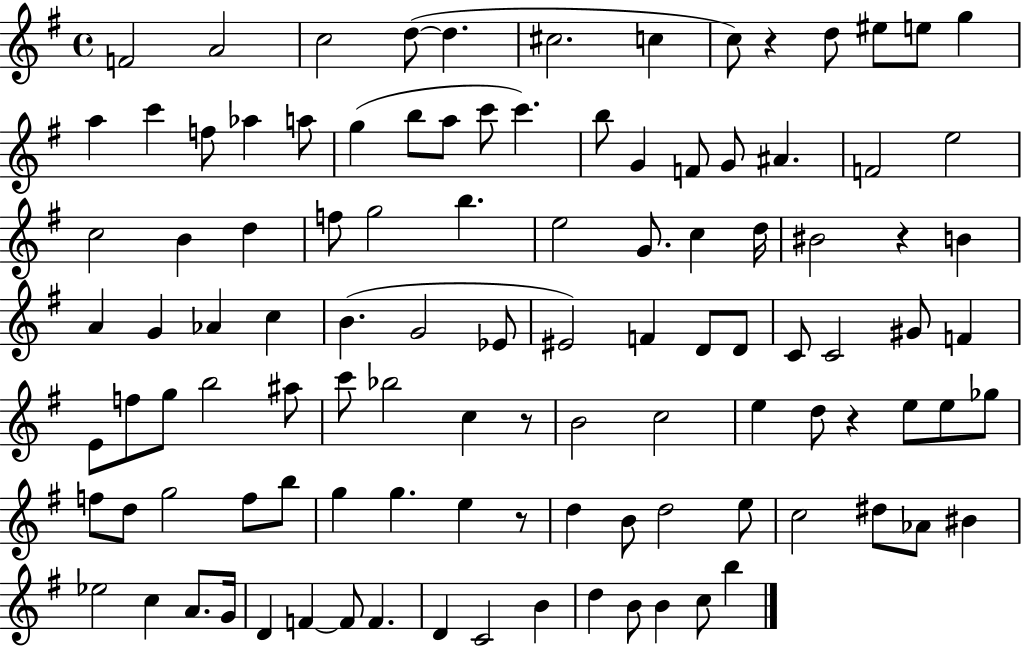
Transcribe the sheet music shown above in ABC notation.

X:1
T:
M:C
L:1/8
K:G
=F4 A4 | c4 (d- d3 | ^c6 =c2 | c) z2 d ^e =e g2 |
a2 c'2 =f _a2 =a | (g2 b a c' c'3) | b G2 =F G ^A3 | =F4 e4 |
c4 B2 d2 | =f g4 b3 | e4 G3/2 c2 d/2 | ^B4 z2 =B2 |
A2 G2 _A2 c2 | (B3 G4 _E | ^E4) =F2 D D | C C4 ^G =F2 |
E =f g b4 ^a | c' _b4 c2 z | B4 c4 | e2 d z2 e e _g |
=f d g4 =f b | g2 g3 e2 z | d2 B d4 e | c4 ^d _A ^B2 |
_e4 c2 A3/2 G/2 | D2 =F2- =F =F3 | D2 C4 B2 | d2 B B2 c b2 |]